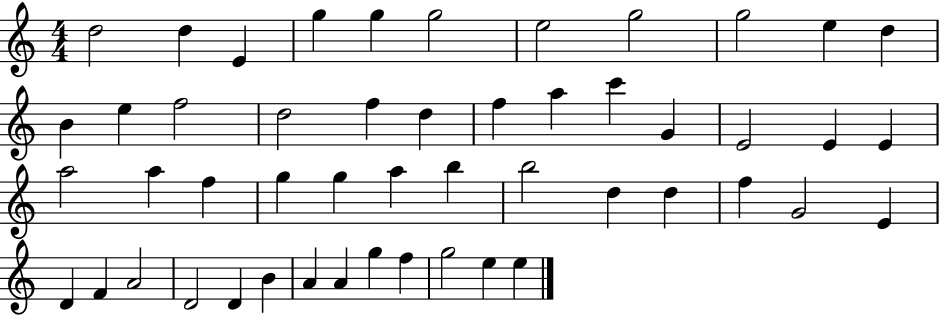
X:1
T:
M:4/4
L:1/8
K:C
d4 d2 E2 | g2 g2 g4 | e4 g4 | g4 e2 d2 |
B2 e2 f4 | d4 f2 d2 | f2 a2 c'2 G2 | E4 E2 E2 |
a4 a2 f2 | g2 g2 a2 b2 | b4 d2 d2 | f2 G4 E2 |
D2 F2 A4 | D4 D2 B2 | A2 A2 g2 f2 | g4 e2 e2 |]